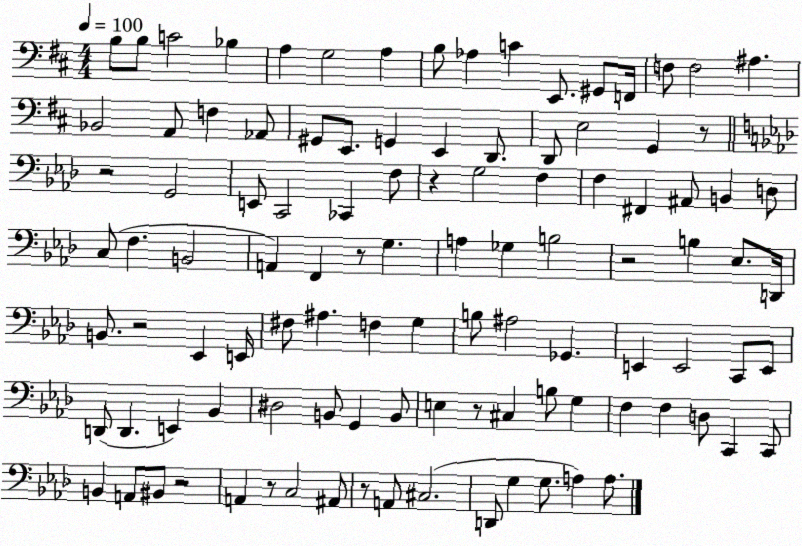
X:1
T:
M:4/4
L:1/8
Q:1/4=100
K:D clef=bass
B, B, =C4 _B,2 | A,2 G,4 A,2 | B, _A,2 =C2 E,,3/2 ^G,, =F,,/2 | =F, =F,4 ^A,3 |
_B,,4 A,, =F,2 _A,, | ^G,, E,,3/2 =G,,2 E,,2 D,,3/2 | D,, E,4 G,,2 z ||
K:Ab clef=bass
z4 G,,4 | =E,, C,,4 _C,,2 F, | z2 G,4 F,2 | F,2 ^F,,2 ^A,, =B,,2 =D, |
(C, F,3 =B,,4 | =A,,2) F,,2 z G,3 | =A,2 _G,2 =B,4 | z4 =B,2 E,3/2 =D,,/2 |
=B,,3/2 z4 E,,2 =E,,/2 | ^F, ^A,3 =F,2 G,2 | =B, ^A,4 _G,,3 | =E,,2 =E,,4 C,, =E,, |
(=D,, =D,,3 =E,,2) B,,2 | ^D,4 =B,, G,,2 =B,, | =E,2 z ^C,2 =B, G,2 | F,2 F,2 =D, C,,2 C,, |
=B,,2 =A,, ^B,, z4 | =A,,2 z C,4 ^A,, | z =A,, (^C,6 | =D,, G,2 G,3/2 =A,2) =A,3/2 |]